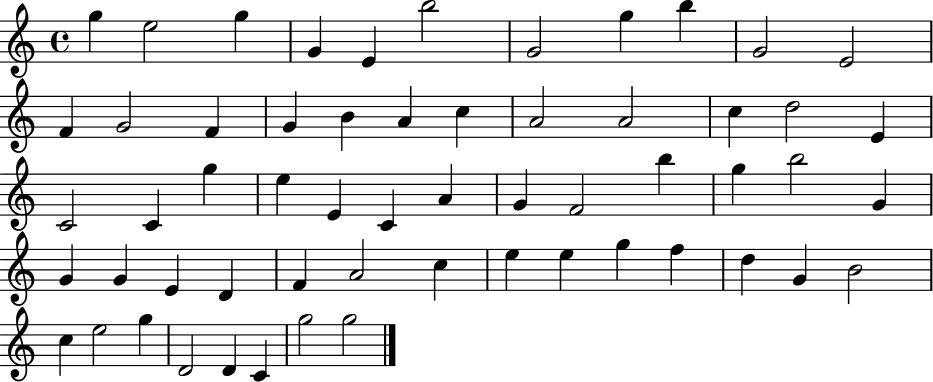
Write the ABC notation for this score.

X:1
T:
M:C
L:1/8
K:C
g2 e4 g2 | G2 E2 b4 | G4 g2 b2 | G4 E4 |
F2 G4 F2 | G2 B2 A2 c2 | A4 A4 | c2 d4 E2 |
C4 C2 g2 | e2 E2 C2 A2 | G2 F4 b2 | g2 b4 G2 |
G2 G2 E2 D2 | F2 A4 c2 | e2 e2 g2 f2 | d2 G2 B4 |
c2 e4 g2 | D4 D2 C2 | g4 g4 |]